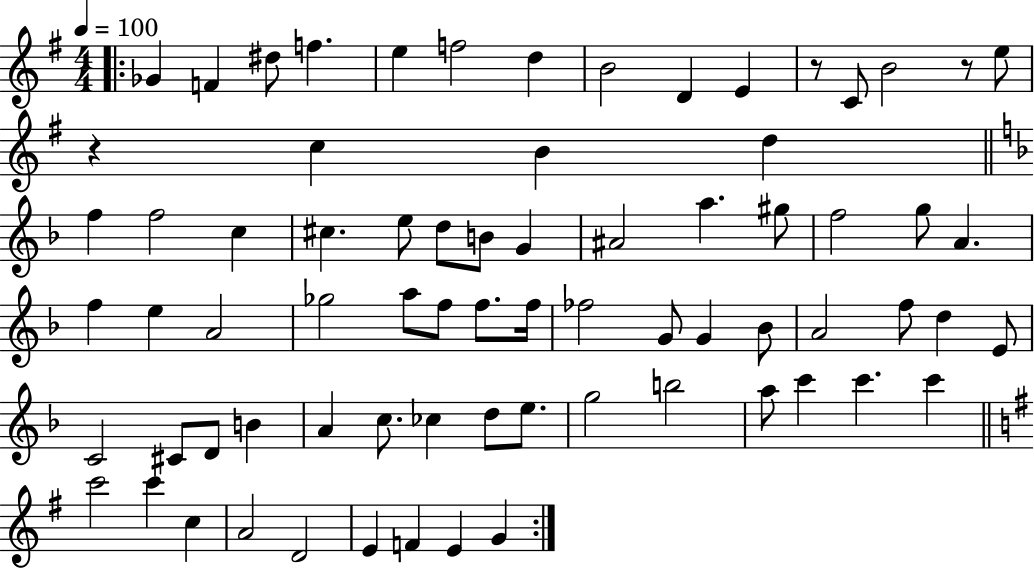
X:1
T:
M:4/4
L:1/8
Q:1/4=100
K:G
|: _G2 =F2 ^d =f3 | e2 =f4 d2 | B4 D2 E2 | z C B4 z e |
z2 c2 B2 d2 ||
K:F
f2 f4 c2 | ^c3 e d =B G2 | ^A4 =a3 ^g | f4 g A3 |
f2 e2 A4 | _g4 a f f3/2 f/2 | _f4 G G2 B | A4 f d2 E |
C4 ^C D =B2 | A2 c3/2 _c2 d e3/2 | g4 =b4 | a c'2 c'3 c'2 ||
K:Em
c'4 c'2 c2 | A4 D4 | E2 =F2 E2 G2 :|